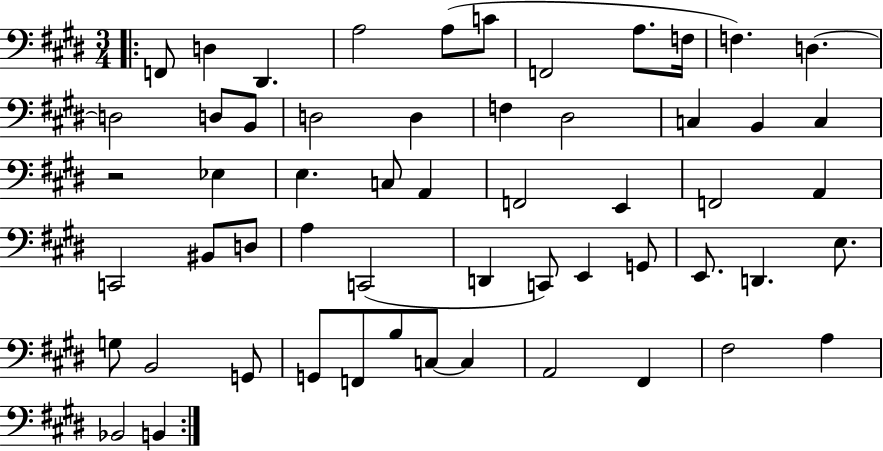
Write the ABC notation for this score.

X:1
T:
M:3/4
L:1/8
K:E clef=bass
|: =F,, =D,2 ^D,,3 | A,4 (A, =C | =F,,4 A,3/2 =F,/2 | =F,3) =D,3- |
=D,4 =D, B,, | =D,4 =D,2 | =F,2 D,4 | =C,2 B,,2 =C,2 |
z4 _E,2 | E,3 =C, A,,2 | =F,,4 E,,2 | =F,,4 A,,2 |
=C,,4 ^B,, =D, | A,2 (=C,,4 | =D,,2 =C,,) E,,2 =G,, | E,,3/2 =D,,3 E,3/2 |
=G, B,,4 =G,, | =G,, =F,, B, =C,- =C,2 | A,,4 F,,2 | F,4 A,2 |
_B,,4 =B,,2 :|